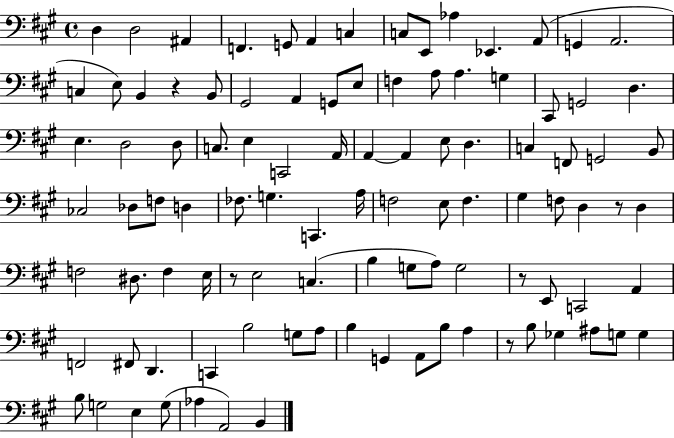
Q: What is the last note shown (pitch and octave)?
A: B2